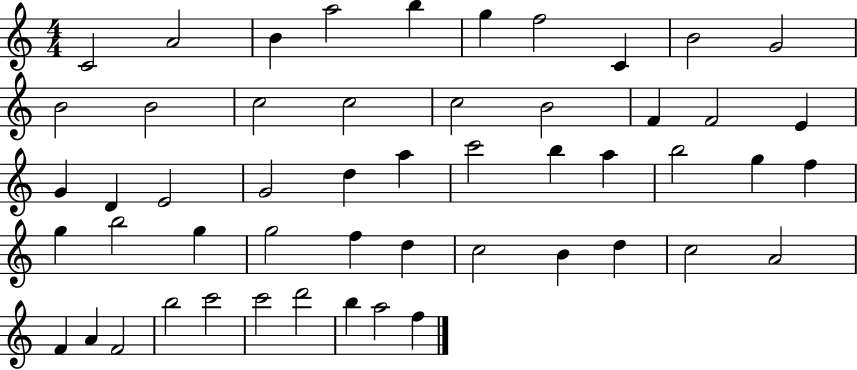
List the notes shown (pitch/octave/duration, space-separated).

C4/h A4/h B4/q A5/h B5/q G5/q F5/h C4/q B4/h G4/h B4/h B4/h C5/h C5/h C5/h B4/h F4/q F4/h E4/q G4/q D4/q E4/h G4/h D5/q A5/q C6/h B5/q A5/q B5/h G5/q F5/q G5/q B5/h G5/q G5/h F5/q D5/q C5/h B4/q D5/q C5/h A4/h F4/q A4/q F4/h B5/h C6/h C6/h D6/h B5/q A5/h F5/q